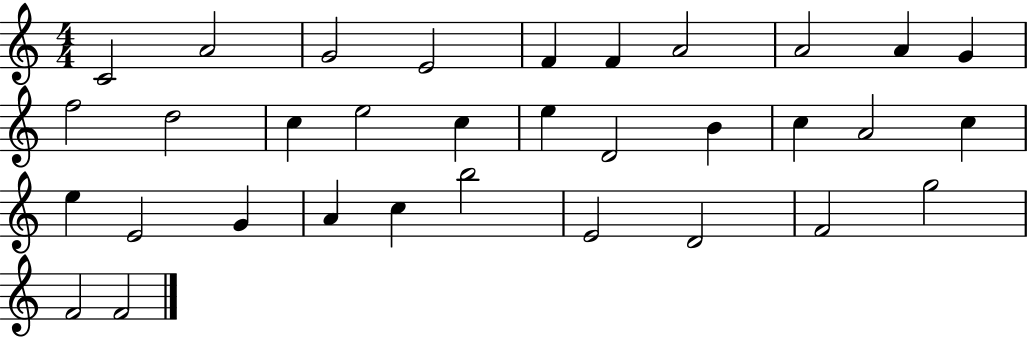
X:1
T:
M:4/4
L:1/8
K:C
C4 A4 | G4 E4 | F2 F2 A4 | A4 A2 G2 |
f4 d4 | c2 e4 c2 | e2 D4 B2 | c2 A4 c2 |
e2 E4 G2 | A2 c2 b4 | E4 D4 | F4 g4 |
F4 F4 |]